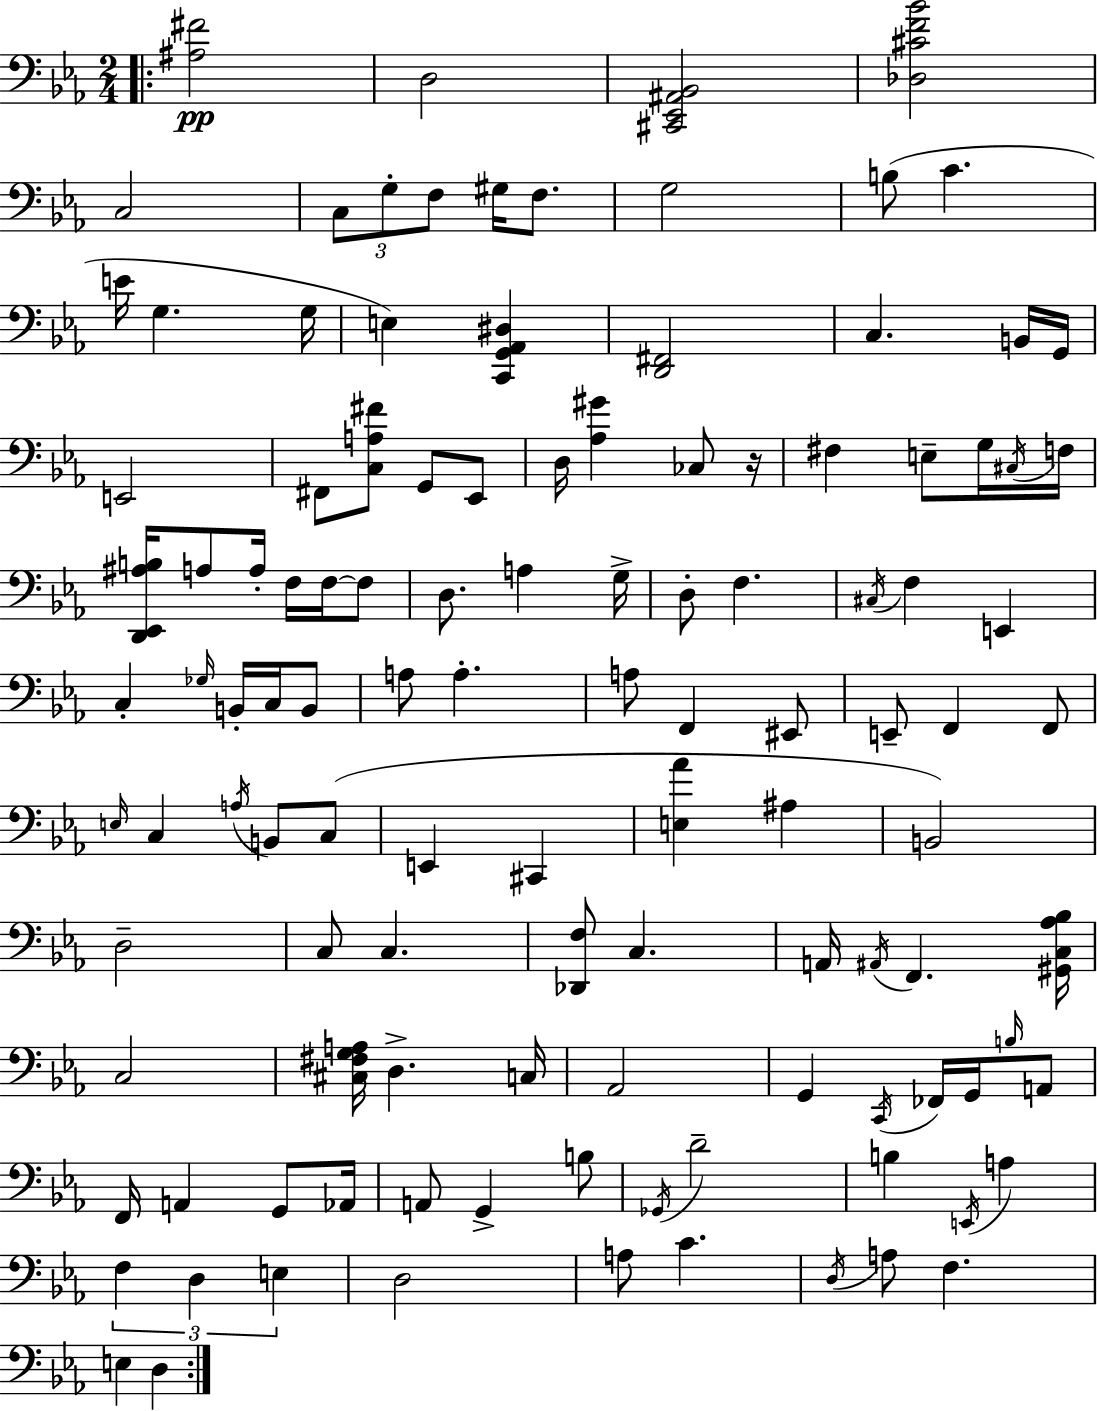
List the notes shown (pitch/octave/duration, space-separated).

[A#3,F#4]/h D3/h [C#2,Eb2,A#2,Bb2]/h [Db3,C#4,F4,Bb4]/h C3/h 3(C3/e G3/e F3/e) G#3/s F3/e. G3/h B3/e C4/q. E4/s G3/q. G3/s E3/q [C2,G2,Ab2,D#3]/q [D2,F#2]/h C3/q. B2/s G2/s E2/h F#2/e [C3,A3,F#4]/e G2/e Eb2/e D3/s [Ab3,G#4]/q Cb3/e R/s F#3/q E3/e G3/s {C#3/s} F3/s [D2,Eb2,A#3,B3]/s A3/e A3/s F3/s F3/s F3/e D3/e. A3/q G3/s D3/e F3/q. {C#3/s} F3/q E2/q C3/q {Gb3/s} B2/s C3/s B2/e A3/e A3/q. A3/e F2/q E#2/e E2/e F2/q F2/e {E3/s} C3/q {A3/s} B2/e C3/e E2/q C#2/q [E3,Ab4]/q A#3/q B2/h D3/h C3/e C3/q. [Db2,F3]/e C3/q. A2/s {A#2/s} F2/q. [G#2,C3,Ab3,Bb3]/s C3/h [C#3,F#3,G3,A3]/s D3/q. C3/s Ab2/h G2/q {C2/s} Fb2/s G2/s {B3/s} A2/e F2/s A2/q G2/e Ab2/s A2/e G2/q B3/e {Gb2/s} D4/h B3/q {E2/s} A3/q 3(F3/q D3/q E3/q) D3/h A3/e C4/q. {D3/s} A3/e F3/q. E3/q D3/q